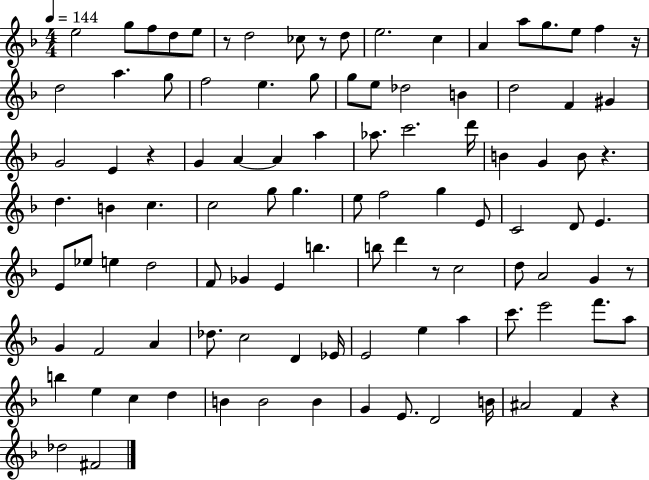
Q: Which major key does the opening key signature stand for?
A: F major